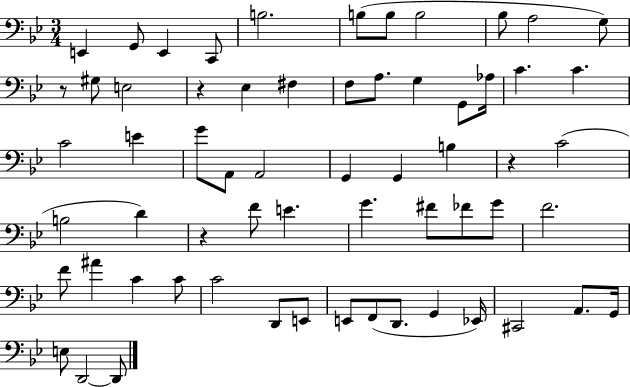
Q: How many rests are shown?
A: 4